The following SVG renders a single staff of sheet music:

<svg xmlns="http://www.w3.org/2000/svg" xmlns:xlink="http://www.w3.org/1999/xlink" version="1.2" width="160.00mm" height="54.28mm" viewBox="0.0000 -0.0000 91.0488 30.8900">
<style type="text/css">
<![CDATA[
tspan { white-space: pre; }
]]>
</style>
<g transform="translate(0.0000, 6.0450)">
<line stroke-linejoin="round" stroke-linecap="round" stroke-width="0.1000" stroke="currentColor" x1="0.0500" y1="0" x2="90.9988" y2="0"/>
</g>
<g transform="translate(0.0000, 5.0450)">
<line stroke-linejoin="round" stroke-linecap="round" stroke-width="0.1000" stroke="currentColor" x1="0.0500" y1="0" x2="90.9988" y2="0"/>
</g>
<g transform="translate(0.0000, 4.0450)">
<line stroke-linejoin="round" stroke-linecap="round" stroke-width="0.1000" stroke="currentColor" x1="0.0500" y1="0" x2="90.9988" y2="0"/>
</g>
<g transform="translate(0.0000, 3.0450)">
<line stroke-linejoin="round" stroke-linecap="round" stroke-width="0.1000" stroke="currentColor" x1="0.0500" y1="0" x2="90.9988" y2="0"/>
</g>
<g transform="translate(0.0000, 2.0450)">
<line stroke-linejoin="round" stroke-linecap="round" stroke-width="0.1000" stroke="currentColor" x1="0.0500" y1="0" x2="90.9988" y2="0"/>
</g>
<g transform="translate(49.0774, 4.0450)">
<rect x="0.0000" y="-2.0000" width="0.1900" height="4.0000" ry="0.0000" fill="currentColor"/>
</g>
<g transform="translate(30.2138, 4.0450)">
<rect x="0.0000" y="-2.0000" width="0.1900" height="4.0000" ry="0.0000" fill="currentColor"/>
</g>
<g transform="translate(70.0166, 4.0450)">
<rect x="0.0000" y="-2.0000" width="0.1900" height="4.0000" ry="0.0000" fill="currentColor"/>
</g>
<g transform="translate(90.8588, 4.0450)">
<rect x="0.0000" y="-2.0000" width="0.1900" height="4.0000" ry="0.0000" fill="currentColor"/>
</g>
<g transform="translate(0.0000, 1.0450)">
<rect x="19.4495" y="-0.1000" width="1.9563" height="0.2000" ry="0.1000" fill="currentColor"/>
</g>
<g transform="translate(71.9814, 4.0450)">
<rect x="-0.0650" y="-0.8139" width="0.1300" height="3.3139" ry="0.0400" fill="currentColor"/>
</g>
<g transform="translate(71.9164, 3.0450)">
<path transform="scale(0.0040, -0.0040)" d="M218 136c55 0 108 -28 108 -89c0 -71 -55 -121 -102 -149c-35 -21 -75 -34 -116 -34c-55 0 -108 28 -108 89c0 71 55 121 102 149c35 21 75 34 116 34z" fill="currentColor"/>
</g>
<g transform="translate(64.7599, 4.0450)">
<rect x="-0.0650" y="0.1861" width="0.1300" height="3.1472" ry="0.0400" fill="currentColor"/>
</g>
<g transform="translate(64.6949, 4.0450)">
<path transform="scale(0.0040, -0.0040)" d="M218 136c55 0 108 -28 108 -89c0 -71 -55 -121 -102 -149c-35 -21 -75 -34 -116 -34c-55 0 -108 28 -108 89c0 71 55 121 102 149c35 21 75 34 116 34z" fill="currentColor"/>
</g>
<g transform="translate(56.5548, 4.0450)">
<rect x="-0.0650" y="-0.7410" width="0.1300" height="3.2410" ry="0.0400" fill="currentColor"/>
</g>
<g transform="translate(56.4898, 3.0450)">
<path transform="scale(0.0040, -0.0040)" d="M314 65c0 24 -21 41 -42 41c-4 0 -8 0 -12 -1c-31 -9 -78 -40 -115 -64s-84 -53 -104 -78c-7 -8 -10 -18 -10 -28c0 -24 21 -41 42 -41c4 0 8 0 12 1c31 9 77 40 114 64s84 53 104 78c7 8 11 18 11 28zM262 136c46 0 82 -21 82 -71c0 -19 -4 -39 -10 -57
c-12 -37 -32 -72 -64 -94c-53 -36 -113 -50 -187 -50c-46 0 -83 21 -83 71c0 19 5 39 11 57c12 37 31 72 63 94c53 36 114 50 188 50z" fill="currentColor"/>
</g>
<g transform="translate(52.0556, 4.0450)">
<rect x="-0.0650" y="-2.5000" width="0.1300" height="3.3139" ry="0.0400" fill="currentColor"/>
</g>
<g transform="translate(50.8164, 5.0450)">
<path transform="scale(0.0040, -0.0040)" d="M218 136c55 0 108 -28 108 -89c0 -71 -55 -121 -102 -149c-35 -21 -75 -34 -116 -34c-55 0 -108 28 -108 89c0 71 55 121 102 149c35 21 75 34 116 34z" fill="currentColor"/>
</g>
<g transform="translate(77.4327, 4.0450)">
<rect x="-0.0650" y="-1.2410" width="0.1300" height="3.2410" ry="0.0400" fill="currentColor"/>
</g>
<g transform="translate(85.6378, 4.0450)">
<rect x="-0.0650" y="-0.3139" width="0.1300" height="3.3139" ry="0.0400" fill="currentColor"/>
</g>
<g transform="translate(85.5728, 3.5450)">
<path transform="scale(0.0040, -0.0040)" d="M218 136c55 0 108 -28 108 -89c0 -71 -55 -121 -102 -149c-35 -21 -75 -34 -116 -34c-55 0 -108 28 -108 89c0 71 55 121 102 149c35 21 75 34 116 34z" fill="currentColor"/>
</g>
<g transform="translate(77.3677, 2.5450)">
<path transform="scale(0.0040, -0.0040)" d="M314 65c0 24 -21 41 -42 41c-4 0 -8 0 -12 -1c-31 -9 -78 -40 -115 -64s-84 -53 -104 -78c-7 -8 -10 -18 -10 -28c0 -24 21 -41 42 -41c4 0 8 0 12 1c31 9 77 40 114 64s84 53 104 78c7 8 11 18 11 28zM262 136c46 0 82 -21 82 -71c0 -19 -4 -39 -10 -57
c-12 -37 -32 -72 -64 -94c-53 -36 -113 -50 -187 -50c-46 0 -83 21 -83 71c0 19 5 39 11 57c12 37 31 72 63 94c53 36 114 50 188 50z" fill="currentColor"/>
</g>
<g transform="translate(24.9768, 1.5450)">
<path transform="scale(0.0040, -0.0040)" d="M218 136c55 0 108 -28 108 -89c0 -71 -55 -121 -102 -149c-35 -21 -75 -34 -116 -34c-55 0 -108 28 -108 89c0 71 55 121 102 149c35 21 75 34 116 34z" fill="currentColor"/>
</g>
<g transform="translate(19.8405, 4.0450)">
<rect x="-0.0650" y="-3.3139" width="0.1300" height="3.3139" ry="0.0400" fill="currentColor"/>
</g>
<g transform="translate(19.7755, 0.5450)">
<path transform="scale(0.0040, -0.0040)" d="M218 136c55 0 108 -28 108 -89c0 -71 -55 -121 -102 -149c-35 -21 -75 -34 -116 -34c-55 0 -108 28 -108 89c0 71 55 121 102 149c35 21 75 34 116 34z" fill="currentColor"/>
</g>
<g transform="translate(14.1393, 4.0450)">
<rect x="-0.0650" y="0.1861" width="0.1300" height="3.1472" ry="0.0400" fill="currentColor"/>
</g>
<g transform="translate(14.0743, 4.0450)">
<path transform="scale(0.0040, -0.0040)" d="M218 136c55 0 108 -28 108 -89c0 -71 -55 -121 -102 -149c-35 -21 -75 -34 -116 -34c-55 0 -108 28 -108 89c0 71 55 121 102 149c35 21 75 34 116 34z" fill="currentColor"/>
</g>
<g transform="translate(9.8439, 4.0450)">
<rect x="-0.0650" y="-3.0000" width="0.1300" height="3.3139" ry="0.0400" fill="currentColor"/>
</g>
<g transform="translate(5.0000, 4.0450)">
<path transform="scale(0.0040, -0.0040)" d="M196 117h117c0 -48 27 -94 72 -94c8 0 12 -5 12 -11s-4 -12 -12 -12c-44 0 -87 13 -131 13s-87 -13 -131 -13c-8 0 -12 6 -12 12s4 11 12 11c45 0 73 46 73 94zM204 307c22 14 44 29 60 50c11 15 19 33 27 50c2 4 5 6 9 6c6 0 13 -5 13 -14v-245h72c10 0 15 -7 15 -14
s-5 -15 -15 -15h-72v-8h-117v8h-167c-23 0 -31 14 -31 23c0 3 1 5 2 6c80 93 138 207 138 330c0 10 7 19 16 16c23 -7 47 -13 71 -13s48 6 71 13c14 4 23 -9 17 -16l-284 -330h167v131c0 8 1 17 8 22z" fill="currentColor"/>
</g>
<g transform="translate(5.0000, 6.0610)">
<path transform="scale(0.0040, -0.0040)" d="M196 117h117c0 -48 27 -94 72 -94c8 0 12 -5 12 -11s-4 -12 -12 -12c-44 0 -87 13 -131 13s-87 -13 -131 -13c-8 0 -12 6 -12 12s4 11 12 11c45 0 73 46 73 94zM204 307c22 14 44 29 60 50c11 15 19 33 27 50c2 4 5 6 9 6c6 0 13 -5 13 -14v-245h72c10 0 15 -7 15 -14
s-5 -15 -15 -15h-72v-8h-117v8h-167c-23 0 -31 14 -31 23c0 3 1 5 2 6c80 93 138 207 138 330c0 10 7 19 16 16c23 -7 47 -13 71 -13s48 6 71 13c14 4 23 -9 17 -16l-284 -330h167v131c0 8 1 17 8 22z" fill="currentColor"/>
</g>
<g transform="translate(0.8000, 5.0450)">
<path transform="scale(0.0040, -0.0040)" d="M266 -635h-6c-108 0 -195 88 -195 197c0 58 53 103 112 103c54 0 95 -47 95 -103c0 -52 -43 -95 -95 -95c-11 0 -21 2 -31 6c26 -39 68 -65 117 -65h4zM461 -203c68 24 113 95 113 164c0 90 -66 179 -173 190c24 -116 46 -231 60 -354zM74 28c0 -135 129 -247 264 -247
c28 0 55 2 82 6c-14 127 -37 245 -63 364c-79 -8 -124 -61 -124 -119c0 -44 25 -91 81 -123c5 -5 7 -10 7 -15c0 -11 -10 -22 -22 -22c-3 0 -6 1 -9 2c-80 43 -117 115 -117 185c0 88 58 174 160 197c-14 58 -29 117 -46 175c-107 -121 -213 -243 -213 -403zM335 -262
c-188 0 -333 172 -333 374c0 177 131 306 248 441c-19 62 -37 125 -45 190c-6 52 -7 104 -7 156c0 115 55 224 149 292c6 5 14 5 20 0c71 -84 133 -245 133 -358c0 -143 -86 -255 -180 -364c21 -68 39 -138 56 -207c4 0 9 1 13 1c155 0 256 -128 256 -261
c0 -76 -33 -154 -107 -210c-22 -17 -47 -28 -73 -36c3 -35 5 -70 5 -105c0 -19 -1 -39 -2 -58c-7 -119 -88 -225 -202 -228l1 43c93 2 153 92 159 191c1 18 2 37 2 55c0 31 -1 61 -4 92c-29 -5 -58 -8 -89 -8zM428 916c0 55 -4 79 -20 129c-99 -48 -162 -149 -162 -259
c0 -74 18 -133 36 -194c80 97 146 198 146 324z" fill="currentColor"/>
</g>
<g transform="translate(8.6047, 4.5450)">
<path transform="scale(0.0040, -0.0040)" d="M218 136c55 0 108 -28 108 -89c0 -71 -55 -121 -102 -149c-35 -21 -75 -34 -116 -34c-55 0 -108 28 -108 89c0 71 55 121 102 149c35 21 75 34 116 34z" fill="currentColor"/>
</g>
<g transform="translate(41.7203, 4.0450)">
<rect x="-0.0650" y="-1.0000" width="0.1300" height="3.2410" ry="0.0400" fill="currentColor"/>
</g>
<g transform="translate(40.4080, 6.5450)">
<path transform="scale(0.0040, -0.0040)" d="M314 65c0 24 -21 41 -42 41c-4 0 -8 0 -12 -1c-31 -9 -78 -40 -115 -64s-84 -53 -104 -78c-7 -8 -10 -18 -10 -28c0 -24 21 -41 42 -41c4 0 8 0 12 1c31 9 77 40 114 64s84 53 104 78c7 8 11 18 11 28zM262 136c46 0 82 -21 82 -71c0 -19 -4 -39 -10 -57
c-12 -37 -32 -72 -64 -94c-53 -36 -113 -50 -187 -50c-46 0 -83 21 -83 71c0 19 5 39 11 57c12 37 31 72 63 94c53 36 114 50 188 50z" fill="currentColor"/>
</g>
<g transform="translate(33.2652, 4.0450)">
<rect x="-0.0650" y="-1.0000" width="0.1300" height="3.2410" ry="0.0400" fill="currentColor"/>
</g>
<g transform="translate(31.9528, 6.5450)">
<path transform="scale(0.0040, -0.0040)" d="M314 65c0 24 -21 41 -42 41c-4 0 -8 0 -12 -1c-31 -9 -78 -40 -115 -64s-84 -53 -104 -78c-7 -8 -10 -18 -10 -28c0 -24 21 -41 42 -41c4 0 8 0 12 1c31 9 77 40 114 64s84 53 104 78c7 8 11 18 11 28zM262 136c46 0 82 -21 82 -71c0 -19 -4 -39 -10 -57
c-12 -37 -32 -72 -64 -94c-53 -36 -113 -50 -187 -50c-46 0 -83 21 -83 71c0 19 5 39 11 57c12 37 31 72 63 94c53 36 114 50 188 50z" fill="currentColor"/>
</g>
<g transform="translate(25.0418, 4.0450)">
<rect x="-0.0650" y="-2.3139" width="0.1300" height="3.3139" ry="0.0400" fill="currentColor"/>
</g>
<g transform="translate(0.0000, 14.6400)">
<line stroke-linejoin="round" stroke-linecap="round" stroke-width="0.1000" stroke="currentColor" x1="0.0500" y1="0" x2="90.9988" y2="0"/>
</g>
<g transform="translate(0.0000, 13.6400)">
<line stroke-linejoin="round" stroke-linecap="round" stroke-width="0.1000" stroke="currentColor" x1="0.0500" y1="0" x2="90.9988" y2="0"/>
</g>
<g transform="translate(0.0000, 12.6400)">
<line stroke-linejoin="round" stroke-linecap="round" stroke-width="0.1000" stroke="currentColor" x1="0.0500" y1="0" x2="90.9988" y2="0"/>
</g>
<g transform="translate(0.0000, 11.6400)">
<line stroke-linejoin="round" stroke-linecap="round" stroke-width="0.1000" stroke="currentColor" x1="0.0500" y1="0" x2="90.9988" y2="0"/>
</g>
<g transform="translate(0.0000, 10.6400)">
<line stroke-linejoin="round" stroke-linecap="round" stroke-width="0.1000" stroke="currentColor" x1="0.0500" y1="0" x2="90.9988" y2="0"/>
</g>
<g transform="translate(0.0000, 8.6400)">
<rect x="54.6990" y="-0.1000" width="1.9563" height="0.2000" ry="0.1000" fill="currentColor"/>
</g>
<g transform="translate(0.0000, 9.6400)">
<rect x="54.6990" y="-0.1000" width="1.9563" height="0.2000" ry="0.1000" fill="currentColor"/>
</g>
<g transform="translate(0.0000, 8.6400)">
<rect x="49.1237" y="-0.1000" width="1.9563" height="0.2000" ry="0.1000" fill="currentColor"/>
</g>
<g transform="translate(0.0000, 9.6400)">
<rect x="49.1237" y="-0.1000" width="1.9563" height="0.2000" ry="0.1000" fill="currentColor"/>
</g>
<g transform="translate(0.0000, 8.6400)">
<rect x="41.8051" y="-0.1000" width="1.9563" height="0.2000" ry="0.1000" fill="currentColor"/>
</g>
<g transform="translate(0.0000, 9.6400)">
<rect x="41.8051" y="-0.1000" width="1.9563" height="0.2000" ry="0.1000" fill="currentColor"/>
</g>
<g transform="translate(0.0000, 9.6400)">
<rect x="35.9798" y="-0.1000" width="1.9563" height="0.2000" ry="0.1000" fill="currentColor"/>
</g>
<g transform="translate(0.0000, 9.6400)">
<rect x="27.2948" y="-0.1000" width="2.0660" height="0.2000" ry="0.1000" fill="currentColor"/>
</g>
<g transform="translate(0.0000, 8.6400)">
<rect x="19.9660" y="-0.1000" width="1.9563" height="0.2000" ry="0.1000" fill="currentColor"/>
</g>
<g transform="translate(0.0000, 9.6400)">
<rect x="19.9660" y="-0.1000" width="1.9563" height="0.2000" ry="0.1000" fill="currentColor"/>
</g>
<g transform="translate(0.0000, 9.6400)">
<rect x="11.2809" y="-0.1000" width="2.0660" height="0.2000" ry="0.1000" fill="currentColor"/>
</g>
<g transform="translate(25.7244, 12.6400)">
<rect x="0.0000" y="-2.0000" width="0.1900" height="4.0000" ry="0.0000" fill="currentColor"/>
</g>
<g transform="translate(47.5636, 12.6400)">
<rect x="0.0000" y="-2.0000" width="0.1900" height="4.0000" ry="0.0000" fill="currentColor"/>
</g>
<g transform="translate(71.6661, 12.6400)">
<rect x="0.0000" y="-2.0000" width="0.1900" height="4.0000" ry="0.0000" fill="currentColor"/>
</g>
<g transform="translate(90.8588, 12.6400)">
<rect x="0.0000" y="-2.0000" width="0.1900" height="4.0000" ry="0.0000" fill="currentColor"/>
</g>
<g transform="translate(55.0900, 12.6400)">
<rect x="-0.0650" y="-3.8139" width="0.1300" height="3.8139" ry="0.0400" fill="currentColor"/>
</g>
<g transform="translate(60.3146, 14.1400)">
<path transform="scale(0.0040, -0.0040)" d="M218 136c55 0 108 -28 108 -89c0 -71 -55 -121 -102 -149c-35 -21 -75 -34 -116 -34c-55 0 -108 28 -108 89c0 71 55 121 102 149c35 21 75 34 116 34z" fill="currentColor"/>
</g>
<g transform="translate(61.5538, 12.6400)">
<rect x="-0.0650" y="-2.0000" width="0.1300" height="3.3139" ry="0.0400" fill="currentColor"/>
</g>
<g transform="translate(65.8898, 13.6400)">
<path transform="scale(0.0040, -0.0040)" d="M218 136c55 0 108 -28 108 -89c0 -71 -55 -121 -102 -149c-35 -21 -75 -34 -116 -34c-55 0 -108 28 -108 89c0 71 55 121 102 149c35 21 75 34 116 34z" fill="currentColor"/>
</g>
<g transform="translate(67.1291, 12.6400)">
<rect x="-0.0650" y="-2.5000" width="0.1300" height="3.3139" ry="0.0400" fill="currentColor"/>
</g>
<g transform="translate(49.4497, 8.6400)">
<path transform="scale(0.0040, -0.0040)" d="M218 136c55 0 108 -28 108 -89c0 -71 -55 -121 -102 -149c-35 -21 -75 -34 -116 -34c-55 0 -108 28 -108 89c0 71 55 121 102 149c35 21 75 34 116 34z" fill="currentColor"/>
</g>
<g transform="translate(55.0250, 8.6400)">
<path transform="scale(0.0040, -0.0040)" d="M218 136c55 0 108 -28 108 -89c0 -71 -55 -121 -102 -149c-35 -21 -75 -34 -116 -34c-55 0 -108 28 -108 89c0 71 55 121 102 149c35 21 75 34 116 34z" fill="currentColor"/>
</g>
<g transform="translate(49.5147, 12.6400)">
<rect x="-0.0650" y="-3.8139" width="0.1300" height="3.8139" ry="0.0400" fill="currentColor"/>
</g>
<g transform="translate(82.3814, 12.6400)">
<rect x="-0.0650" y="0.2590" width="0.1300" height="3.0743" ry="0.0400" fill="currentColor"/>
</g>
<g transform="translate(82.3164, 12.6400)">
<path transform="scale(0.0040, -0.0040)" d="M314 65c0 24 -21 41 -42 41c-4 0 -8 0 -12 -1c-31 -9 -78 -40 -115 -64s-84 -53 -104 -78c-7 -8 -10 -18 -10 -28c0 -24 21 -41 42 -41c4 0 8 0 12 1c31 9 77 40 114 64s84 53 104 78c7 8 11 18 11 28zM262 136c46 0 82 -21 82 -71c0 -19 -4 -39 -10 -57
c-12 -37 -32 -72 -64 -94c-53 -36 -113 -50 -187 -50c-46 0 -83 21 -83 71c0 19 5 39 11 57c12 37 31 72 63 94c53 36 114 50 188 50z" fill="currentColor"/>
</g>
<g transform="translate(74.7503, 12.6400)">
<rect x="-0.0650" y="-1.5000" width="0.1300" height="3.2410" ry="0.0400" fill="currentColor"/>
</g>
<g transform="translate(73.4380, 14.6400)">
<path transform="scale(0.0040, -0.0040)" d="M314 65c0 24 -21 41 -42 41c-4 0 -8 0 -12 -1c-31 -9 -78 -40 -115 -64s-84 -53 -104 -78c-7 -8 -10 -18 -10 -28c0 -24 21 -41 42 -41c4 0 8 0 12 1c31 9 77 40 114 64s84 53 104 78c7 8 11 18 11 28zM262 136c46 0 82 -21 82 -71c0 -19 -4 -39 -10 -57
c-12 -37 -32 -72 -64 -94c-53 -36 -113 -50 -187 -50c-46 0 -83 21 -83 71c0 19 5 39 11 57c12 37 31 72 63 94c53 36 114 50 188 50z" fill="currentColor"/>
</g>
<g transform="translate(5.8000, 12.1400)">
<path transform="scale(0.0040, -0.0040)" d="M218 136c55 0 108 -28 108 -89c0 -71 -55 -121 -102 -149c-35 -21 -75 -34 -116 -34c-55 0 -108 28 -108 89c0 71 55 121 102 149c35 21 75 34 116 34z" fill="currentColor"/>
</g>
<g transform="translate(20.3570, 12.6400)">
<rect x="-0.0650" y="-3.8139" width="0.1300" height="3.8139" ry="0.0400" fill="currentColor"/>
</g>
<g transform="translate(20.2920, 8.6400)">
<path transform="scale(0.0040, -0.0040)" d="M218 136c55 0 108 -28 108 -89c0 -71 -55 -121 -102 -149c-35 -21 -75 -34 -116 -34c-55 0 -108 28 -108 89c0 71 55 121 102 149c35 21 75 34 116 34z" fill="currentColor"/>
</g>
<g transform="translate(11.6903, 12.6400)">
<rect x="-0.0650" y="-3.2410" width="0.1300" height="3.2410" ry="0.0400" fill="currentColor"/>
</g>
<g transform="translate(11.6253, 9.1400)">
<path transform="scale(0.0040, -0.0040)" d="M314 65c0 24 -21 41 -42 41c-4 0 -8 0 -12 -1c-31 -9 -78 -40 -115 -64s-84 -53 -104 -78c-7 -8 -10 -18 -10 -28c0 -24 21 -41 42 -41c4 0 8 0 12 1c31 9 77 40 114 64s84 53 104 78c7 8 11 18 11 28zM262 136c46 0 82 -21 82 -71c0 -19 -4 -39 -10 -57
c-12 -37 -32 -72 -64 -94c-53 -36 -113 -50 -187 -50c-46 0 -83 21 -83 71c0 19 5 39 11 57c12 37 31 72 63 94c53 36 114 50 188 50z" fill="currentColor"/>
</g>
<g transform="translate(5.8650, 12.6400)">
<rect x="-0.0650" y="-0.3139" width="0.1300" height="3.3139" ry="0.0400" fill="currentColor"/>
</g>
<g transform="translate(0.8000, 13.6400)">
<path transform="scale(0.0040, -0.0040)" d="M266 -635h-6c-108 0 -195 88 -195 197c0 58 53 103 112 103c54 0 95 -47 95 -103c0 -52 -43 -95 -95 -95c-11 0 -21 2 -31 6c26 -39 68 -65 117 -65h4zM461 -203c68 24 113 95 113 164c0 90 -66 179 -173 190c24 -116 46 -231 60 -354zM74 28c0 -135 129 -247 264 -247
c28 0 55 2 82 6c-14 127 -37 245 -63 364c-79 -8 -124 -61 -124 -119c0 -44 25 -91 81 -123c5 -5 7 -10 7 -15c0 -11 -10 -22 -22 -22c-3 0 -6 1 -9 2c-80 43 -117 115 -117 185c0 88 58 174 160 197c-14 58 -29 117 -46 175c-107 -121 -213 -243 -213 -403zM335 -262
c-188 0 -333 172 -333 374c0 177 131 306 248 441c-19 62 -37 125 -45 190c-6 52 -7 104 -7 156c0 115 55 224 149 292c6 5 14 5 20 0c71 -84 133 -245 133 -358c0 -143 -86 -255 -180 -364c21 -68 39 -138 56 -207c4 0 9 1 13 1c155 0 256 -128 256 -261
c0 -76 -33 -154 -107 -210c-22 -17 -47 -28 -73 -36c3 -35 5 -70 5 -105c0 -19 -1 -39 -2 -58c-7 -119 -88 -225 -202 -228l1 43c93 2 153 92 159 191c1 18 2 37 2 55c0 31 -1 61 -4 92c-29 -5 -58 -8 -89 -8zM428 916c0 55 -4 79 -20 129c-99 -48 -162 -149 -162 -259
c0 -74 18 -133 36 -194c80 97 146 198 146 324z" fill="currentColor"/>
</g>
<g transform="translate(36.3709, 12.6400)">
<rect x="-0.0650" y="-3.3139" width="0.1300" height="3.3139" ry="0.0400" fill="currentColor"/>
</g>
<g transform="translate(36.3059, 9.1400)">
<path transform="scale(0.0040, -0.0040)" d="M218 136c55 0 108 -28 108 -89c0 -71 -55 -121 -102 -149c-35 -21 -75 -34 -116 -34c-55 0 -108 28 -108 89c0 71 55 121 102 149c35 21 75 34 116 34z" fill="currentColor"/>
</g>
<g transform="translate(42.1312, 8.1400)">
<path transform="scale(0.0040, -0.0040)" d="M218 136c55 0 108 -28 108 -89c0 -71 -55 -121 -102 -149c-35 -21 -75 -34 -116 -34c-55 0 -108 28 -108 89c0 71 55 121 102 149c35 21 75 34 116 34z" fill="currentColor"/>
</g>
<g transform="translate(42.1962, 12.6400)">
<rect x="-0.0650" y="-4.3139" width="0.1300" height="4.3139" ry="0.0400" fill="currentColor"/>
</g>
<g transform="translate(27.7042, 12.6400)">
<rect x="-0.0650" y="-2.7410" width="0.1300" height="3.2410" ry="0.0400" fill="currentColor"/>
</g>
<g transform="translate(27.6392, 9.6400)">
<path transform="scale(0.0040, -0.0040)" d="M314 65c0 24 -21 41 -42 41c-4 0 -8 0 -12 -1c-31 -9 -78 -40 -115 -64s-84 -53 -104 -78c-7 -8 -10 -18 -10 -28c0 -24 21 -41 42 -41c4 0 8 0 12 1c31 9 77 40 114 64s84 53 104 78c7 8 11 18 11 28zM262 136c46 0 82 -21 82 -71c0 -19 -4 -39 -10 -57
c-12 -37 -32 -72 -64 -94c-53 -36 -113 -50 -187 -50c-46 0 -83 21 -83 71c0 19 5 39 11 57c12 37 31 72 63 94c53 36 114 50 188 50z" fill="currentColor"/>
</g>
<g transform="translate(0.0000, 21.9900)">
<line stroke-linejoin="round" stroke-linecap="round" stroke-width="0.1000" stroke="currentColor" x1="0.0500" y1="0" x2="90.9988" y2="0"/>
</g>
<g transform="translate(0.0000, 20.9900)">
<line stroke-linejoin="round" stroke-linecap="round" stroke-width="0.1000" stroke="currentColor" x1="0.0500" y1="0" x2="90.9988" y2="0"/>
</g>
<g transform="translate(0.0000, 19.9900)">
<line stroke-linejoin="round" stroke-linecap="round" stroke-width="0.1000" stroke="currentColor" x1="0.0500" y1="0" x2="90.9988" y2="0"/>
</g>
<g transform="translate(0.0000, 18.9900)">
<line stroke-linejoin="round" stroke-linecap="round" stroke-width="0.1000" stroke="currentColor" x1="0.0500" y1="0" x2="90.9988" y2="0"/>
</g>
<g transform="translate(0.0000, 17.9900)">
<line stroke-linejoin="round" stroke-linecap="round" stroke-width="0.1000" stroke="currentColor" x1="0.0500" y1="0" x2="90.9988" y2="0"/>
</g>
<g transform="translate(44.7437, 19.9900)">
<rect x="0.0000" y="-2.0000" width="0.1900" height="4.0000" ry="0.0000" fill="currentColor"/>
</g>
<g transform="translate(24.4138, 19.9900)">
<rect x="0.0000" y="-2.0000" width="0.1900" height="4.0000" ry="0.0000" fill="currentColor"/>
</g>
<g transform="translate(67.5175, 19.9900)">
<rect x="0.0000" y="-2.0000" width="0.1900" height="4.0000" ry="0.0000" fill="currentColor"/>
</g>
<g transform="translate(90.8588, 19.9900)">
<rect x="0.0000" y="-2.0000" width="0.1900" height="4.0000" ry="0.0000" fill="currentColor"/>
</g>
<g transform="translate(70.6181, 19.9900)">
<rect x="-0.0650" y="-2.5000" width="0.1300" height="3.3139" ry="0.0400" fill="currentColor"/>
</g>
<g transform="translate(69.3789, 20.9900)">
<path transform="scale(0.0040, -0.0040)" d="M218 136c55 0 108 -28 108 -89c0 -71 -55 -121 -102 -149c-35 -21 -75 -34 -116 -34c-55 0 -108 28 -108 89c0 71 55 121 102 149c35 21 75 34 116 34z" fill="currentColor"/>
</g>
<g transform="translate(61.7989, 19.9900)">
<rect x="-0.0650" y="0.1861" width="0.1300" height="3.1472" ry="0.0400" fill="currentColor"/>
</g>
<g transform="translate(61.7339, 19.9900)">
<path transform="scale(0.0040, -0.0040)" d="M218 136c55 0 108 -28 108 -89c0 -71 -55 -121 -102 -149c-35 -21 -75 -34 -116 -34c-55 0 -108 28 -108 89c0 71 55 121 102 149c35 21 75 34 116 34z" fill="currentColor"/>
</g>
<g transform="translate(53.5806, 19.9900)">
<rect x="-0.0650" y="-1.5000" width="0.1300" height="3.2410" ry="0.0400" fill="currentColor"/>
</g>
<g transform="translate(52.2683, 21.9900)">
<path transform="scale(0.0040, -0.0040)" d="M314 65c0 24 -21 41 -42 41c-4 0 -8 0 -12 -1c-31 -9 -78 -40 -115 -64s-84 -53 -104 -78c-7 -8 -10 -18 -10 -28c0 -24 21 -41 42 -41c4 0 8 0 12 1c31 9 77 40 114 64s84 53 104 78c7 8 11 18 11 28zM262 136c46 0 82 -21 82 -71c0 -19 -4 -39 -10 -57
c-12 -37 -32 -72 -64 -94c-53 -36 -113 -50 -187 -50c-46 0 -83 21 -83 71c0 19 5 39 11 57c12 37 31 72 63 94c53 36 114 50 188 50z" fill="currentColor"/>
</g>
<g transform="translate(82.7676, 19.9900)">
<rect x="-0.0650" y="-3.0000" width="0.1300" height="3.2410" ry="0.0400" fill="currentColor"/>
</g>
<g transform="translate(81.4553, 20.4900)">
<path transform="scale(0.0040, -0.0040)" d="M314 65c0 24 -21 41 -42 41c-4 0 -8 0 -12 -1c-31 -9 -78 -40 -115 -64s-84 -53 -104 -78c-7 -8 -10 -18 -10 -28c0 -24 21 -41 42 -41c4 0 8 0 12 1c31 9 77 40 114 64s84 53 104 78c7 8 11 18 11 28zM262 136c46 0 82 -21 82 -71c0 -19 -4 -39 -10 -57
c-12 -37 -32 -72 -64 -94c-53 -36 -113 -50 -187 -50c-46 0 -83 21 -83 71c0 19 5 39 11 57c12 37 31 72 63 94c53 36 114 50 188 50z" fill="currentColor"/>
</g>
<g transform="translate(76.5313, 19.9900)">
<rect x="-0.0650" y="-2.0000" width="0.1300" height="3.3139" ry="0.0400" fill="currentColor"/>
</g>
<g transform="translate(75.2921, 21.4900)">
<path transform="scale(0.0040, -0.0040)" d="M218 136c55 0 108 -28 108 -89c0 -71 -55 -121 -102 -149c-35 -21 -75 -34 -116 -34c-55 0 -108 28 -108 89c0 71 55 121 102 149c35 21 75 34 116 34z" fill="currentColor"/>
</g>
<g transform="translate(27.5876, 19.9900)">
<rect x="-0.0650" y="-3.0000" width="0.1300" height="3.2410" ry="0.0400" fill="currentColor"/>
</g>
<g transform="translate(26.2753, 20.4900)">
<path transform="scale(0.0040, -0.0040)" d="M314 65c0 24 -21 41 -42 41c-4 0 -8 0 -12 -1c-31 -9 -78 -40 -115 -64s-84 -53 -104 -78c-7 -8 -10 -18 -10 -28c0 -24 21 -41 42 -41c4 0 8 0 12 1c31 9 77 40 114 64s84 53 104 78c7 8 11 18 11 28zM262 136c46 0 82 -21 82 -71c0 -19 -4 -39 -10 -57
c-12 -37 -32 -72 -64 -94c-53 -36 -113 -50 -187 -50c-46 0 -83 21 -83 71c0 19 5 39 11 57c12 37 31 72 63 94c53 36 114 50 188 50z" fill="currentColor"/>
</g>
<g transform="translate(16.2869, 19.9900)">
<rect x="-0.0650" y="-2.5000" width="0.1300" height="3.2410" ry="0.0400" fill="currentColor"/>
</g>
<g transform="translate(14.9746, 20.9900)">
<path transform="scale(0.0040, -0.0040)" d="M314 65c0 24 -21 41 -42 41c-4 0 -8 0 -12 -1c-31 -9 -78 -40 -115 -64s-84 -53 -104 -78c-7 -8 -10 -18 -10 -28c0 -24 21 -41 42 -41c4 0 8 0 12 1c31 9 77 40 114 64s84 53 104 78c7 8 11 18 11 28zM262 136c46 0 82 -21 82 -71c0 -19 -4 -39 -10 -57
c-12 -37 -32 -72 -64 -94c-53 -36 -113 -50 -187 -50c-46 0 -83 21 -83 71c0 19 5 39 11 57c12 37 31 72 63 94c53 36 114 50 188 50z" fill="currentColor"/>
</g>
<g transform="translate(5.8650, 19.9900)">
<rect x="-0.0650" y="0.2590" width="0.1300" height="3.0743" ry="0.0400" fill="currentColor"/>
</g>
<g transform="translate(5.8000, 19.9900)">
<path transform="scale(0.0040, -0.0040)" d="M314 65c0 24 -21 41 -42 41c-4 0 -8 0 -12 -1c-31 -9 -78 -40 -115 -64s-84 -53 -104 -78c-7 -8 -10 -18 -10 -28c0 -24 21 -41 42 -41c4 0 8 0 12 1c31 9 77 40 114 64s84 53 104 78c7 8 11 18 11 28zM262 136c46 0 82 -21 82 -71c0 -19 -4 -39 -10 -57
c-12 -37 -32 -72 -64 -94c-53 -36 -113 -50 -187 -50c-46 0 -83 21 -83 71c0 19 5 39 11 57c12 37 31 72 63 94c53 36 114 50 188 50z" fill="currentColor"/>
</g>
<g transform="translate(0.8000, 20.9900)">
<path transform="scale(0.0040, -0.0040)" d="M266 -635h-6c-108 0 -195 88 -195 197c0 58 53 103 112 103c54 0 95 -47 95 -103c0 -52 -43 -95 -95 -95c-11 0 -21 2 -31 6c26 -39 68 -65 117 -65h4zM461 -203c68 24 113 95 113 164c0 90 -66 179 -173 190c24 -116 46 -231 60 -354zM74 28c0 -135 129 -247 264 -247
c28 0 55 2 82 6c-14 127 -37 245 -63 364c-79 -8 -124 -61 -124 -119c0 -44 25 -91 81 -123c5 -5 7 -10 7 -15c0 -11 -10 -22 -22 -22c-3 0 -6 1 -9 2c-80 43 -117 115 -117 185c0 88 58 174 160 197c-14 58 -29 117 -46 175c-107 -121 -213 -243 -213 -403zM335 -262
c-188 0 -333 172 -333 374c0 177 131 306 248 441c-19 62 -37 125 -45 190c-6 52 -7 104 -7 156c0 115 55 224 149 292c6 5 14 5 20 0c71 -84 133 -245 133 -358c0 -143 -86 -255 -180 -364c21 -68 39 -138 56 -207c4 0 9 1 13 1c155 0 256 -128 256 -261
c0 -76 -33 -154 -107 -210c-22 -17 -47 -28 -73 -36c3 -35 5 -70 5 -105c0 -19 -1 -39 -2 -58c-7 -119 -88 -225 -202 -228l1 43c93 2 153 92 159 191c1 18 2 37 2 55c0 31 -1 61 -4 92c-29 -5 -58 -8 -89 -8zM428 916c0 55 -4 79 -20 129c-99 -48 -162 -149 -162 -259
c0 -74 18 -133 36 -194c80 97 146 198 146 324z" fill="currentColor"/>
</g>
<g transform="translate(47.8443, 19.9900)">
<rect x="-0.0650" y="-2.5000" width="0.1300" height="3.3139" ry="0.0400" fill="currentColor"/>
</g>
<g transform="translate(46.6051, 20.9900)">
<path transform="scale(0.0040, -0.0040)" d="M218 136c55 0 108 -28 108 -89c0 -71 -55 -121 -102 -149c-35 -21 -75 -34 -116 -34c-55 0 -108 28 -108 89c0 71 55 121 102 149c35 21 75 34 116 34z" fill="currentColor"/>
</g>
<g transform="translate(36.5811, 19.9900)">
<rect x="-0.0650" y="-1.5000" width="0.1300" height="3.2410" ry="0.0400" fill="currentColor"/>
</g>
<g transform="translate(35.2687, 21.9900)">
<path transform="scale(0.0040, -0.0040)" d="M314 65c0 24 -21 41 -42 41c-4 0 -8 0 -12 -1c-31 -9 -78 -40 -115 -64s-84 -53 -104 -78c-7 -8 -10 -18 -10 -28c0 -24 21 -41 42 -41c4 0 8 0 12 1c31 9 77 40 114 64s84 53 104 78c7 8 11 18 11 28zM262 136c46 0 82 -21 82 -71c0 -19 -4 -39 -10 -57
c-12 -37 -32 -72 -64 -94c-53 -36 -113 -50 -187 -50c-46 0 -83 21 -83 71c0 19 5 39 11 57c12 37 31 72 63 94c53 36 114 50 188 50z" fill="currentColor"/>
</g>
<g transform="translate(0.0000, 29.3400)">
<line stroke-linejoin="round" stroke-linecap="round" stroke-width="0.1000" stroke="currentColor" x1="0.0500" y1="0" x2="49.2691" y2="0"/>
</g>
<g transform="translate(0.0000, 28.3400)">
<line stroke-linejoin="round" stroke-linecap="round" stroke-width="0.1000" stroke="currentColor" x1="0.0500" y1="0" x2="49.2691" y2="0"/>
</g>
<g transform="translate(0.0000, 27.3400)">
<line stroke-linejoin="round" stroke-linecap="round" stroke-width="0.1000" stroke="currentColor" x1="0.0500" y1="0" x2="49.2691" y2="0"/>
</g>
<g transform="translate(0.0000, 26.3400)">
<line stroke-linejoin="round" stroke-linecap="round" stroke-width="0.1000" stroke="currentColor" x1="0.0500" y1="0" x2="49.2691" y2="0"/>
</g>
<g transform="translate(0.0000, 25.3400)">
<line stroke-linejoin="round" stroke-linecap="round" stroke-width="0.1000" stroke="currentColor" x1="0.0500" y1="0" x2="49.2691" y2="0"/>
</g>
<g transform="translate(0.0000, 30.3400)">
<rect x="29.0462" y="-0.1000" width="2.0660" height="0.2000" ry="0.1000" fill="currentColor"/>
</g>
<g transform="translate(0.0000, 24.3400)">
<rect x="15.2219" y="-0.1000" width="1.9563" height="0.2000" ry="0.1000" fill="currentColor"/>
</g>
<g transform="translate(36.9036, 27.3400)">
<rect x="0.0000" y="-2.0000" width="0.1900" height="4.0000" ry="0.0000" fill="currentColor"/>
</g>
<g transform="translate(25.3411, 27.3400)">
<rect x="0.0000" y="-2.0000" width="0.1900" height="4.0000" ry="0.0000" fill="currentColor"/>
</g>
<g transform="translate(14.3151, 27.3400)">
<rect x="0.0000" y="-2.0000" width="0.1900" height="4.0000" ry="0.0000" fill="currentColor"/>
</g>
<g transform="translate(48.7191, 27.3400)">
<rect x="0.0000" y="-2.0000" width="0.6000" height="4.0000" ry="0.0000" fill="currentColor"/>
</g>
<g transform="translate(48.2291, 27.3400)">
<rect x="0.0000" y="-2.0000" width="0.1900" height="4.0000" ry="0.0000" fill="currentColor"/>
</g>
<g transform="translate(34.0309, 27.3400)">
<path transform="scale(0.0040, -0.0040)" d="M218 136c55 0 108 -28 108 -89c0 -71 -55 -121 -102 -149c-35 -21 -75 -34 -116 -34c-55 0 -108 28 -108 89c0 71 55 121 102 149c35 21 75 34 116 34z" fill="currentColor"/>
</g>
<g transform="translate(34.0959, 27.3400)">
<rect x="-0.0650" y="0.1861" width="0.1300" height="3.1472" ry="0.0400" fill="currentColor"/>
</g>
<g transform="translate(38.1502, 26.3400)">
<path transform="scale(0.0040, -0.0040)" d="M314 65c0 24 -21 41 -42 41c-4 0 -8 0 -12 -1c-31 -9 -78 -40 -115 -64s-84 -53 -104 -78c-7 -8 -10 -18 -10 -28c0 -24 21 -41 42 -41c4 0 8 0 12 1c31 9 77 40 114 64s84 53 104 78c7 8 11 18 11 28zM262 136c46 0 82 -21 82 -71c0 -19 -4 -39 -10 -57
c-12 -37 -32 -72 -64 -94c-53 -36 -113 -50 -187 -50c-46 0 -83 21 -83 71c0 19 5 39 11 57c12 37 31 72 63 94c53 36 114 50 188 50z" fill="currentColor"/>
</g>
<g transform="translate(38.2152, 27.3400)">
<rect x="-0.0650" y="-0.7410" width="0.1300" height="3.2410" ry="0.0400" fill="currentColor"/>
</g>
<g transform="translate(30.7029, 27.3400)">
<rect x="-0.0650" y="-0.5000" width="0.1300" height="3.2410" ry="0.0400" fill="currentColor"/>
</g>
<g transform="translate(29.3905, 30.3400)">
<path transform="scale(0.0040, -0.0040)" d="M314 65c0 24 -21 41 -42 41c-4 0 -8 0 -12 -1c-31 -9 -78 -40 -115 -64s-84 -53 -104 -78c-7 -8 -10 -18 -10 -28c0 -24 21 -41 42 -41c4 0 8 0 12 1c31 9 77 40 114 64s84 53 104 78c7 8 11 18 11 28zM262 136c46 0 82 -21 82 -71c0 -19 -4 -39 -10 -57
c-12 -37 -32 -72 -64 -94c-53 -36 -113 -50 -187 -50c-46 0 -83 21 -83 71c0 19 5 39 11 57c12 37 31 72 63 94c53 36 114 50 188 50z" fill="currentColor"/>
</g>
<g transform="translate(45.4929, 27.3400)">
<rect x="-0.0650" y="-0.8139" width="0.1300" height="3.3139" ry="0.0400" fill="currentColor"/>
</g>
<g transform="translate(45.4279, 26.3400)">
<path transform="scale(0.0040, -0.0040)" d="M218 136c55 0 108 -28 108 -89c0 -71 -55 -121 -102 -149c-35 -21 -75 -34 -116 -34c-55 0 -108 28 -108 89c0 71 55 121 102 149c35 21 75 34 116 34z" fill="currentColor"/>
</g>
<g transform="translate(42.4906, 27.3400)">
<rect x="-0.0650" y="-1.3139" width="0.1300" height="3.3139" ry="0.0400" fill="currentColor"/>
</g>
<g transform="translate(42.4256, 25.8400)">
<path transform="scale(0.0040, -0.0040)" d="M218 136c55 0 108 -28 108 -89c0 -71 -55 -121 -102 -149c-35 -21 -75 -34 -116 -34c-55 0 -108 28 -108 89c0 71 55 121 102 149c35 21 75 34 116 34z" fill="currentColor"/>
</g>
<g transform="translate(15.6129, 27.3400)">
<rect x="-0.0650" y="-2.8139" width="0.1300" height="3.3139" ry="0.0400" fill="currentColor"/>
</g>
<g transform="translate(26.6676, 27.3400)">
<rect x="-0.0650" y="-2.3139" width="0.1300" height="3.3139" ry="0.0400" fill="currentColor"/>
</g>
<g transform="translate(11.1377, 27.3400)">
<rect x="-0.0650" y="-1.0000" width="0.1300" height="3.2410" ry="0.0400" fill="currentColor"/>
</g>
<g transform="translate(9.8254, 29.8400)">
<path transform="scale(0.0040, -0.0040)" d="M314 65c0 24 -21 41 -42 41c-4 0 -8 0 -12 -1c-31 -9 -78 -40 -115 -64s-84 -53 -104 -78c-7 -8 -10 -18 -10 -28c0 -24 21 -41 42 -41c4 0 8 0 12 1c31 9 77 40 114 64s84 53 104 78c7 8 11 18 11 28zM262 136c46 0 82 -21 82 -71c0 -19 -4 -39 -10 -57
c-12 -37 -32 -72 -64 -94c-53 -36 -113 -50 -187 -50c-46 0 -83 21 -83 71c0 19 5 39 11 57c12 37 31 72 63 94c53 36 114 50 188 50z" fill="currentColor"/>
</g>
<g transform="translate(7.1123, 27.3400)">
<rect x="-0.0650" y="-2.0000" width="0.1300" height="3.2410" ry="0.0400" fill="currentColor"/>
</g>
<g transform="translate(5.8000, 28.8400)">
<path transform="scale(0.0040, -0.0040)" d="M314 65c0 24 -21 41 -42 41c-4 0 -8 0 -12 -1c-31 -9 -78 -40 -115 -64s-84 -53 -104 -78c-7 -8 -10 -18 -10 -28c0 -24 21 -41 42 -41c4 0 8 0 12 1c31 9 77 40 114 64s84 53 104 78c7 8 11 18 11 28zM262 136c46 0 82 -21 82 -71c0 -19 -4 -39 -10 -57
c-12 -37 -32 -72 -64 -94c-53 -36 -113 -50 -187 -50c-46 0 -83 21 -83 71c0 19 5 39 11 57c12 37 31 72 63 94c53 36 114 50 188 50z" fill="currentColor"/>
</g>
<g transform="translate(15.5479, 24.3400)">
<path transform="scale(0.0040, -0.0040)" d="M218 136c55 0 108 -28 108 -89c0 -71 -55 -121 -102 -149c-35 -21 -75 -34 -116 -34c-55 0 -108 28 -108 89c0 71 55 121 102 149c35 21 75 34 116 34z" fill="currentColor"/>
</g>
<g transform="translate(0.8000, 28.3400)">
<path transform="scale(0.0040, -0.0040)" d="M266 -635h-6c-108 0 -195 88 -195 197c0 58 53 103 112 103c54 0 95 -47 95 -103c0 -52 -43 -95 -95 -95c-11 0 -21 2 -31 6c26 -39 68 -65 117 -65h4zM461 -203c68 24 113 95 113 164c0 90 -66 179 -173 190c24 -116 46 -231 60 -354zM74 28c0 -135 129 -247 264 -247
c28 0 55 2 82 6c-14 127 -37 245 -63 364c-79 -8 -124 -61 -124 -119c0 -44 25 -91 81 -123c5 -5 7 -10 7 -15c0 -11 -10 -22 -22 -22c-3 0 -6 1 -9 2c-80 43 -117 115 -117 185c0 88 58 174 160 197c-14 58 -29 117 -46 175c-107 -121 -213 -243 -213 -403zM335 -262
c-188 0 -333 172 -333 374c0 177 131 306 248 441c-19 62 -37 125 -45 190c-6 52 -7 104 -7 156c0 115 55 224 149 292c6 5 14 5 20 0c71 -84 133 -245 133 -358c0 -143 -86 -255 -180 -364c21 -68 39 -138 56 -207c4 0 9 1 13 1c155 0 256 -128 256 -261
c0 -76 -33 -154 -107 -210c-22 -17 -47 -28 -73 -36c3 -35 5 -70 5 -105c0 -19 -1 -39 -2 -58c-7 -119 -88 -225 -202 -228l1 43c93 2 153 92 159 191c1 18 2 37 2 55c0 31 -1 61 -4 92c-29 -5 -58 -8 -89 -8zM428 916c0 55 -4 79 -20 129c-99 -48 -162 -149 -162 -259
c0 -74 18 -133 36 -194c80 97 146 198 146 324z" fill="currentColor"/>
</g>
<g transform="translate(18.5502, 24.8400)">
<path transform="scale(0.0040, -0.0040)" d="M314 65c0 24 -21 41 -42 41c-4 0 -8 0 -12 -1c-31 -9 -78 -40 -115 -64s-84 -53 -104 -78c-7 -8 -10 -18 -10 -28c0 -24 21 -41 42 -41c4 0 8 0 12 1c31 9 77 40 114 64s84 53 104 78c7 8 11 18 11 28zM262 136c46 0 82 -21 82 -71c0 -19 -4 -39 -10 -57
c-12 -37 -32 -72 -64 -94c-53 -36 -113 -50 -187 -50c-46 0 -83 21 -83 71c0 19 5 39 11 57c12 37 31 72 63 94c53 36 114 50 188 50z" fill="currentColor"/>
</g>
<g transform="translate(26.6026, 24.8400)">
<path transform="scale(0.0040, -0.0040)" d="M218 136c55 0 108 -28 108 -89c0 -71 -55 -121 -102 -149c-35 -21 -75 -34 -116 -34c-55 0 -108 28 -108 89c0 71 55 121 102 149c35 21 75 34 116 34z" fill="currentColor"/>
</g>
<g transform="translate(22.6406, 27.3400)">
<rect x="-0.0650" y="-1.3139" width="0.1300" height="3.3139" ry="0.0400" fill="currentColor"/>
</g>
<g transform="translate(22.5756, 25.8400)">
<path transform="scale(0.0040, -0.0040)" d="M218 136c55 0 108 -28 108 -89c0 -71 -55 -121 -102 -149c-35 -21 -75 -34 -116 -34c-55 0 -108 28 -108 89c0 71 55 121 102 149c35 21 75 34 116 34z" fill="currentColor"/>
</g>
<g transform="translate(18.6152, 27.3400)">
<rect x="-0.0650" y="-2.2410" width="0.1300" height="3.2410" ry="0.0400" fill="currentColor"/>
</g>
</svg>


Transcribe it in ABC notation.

X:1
T:
M:4/4
L:1/8
K:C
A2 B2 b2 g2 | D4 D4 | G2 d4 B2 | d2 e4 c2 |
c2 b4 c'2 | a4 b2 d'2 | c'2 c'2 F2 G2 | E4 B4 |
B4 G4 | A4 E4 | G2 E4 B2 | G2 F2 A4 |
F4 D4 | a2 g4 e2 | g2 C4 B2 | d4 e2 d2 |]